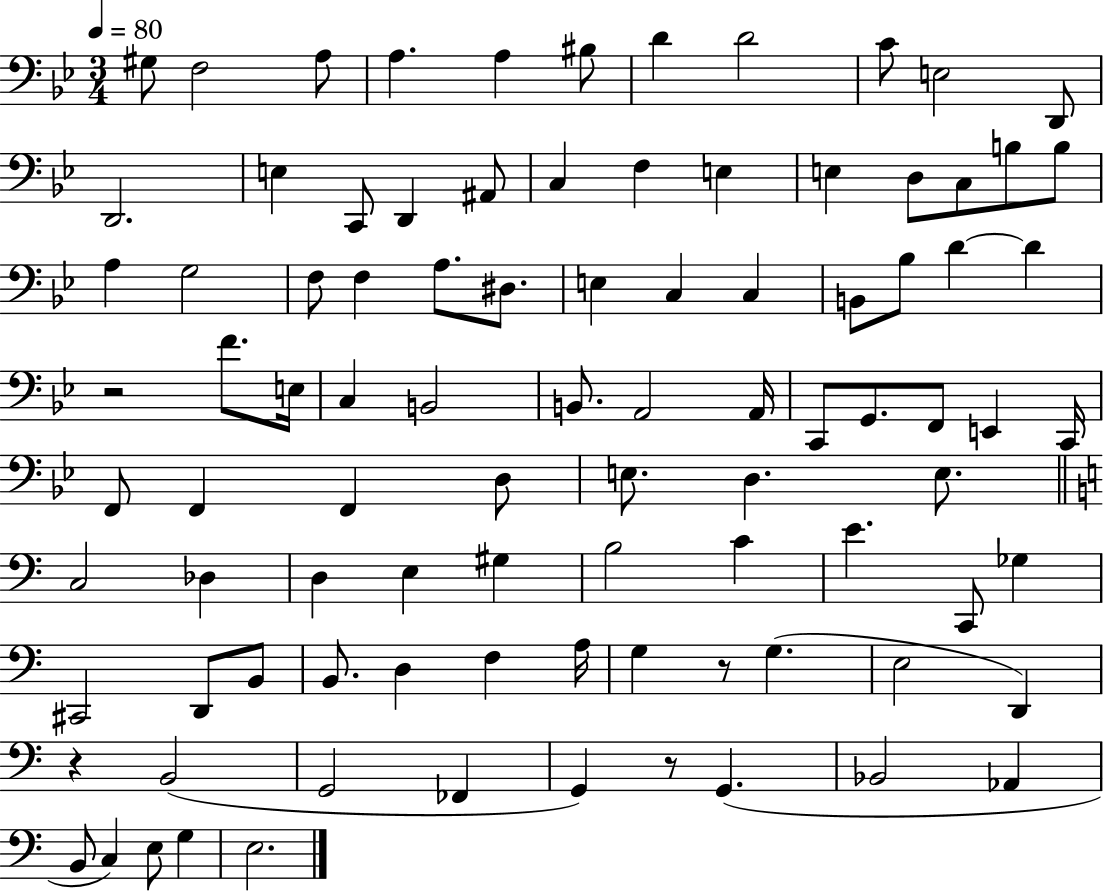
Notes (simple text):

G#3/e F3/h A3/e A3/q. A3/q B#3/e D4/q D4/h C4/e E3/h D2/e D2/h. E3/q C2/e D2/q A#2/e C3/q F3/q E3/q E3/q D3/e C3/e B3/e B3/e A3/q G3/h F3/e F3/q A3/e. D#3/e. E3/q C3/q C3/q B2/e Bb3/e D4/q D4/q R/h F4/e. E3/s C3/q B2/h B2/e. A2/h A2/s C2/e G2/e. F2/e E2/q C2/s F2/e F2/q F2/q D3/e E3/e. D3/q. E3/e. C3/h Db3/q D3/q E3/q G#3/q B3/h C4/q E4/q. C2/e Gb3/q C#2/h D2/e B2/e B2/e. D3/q F3/q A3/s G3/q R/e G3/q. E3/h D2/q R/q B2/h G2/h Fb2/q G2/q R/e G2/q. Bb2/h Ab2/q B2/e C3/q E3/e G3/q E3/h.